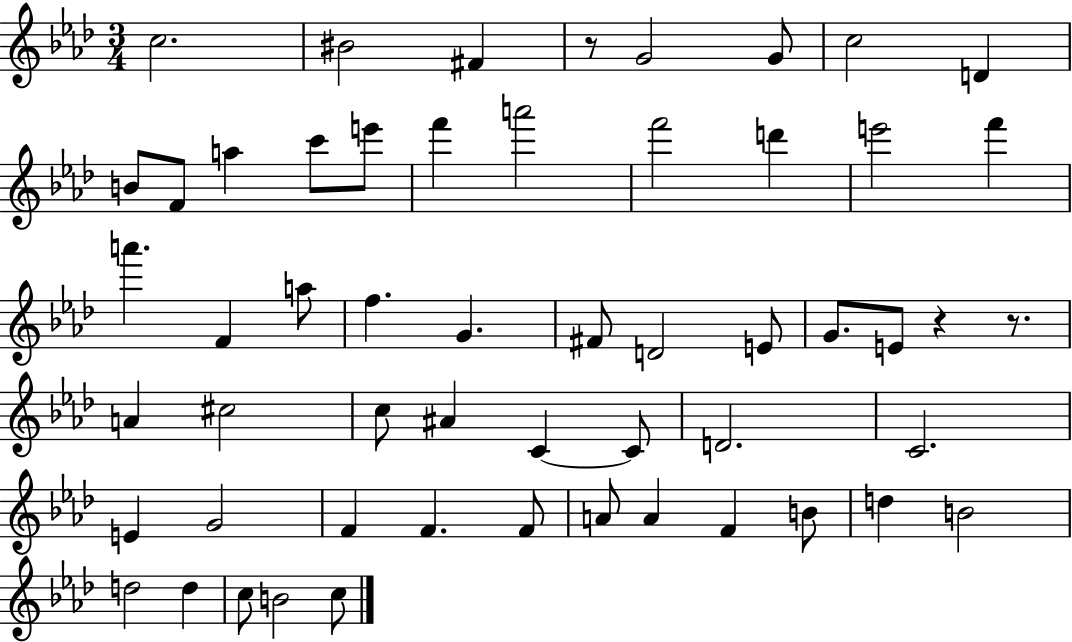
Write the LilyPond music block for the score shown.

{
  \clef treble
  \numericTimeSignature
  \time 3/4
  \key aes \major
  c''2. | bis'2 fis'4 | r8 g'2 g'8 | c''2 d'4 | \break b'8 f'8 a''4 c'''8 e'''8 | f'''4 a'''2 | f'''2 d'''4 | e'''2 f'''4 | \break a'''4. f'4 a''8 | f''4. g'4. | fis'8 d'2 e'8 | g'8. e'8 r4 r8. | \break a'4 cis''2 | c''8 ais'4 c'4~ c'8 | d'2. | c'2. | \break e'4 g'2 | f'4 f'4. f'8 | a'8 a'4 f'4 b'8 | d''4 b'2 | \break d''2 d''4 | c''8 b'2 c''8 | \bar "|."
}